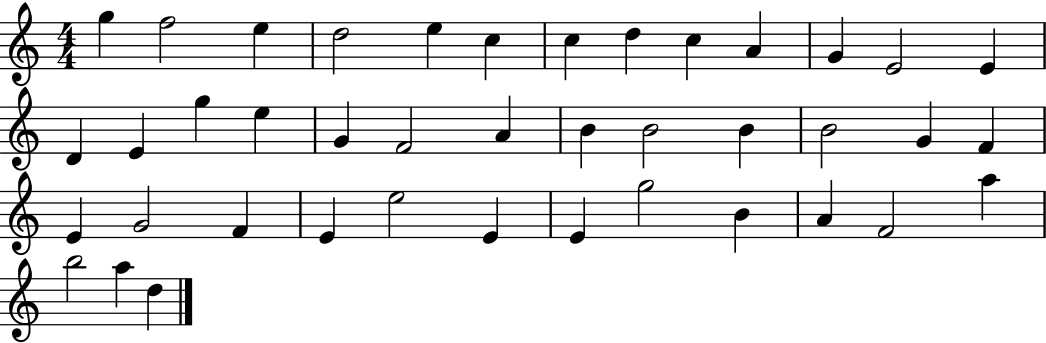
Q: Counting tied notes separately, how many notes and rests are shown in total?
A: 41